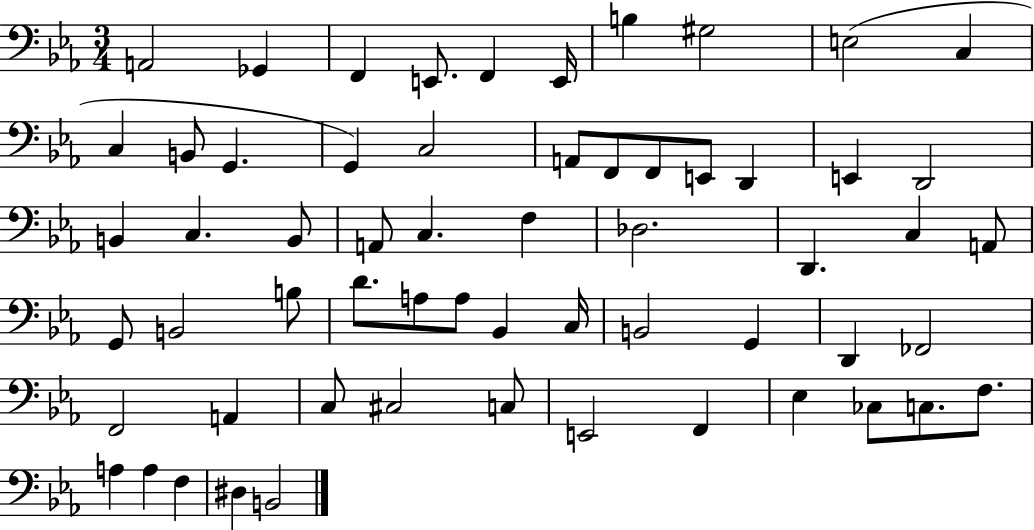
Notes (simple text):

A2/h Gb2/q F2/q E2/e. F2/q E2/s B3/q G#3/h E3/h C3/q C3/q B2/e G2/q. G2/q C3/h A2/e F2/e F2/e E2/e D2/q E2/q D2/h B2/q C3/q. B2/e A2/e C3/q. F3/q Db3/h. D2/q. C3/q A2/e G2/e B2/h B3/e D4/e. A3/e A3/e Bb2/q C3/s B2/h G2/q D2/q Fb2/h F2/h A2/q C3/e C#3/h C3/e E2/h F2/q Eb3/q Cb3/e C3/e. F3/e. A3/q A3/q F3/q D#3/q B2/h